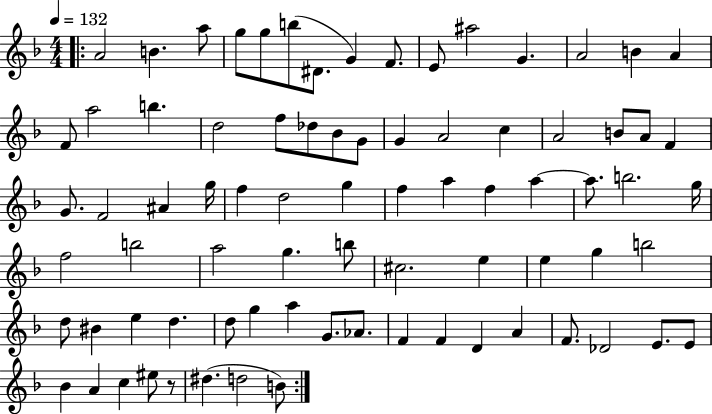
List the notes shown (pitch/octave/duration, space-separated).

A4/h B4/q. A5/e G5/e G5/e B5/e D#4/e. G4/q F4/e. E4/e A#5/h G4/q. A4/h B4/q A4/q F4/e A5/h B5/q. D5/h F5/e Db5/e Bb4/e G4/e G4/q A4/h C5/q A4/h B4/e A4/e F4/q G4/e. F4/h A#4/q G5/s F5/q D5/h G5/q F5/q A5/q F5/q A5/q A5/e. B5/h. G5/s F5/h B5/h A5/h G5/q. B5/e C#5/h. E5/q E5/q G5/q B5/h D5/e B#4/q E5/q D5/q. D5/e G5/q A5/q G4/e. Ab4/e. F4/q F4/q D4/q A4/q F4/e. Db4/h E4/e. E4/e Bb4/q A4/q C5/q E#5/e R/e D#5/q. D5/h B4/e